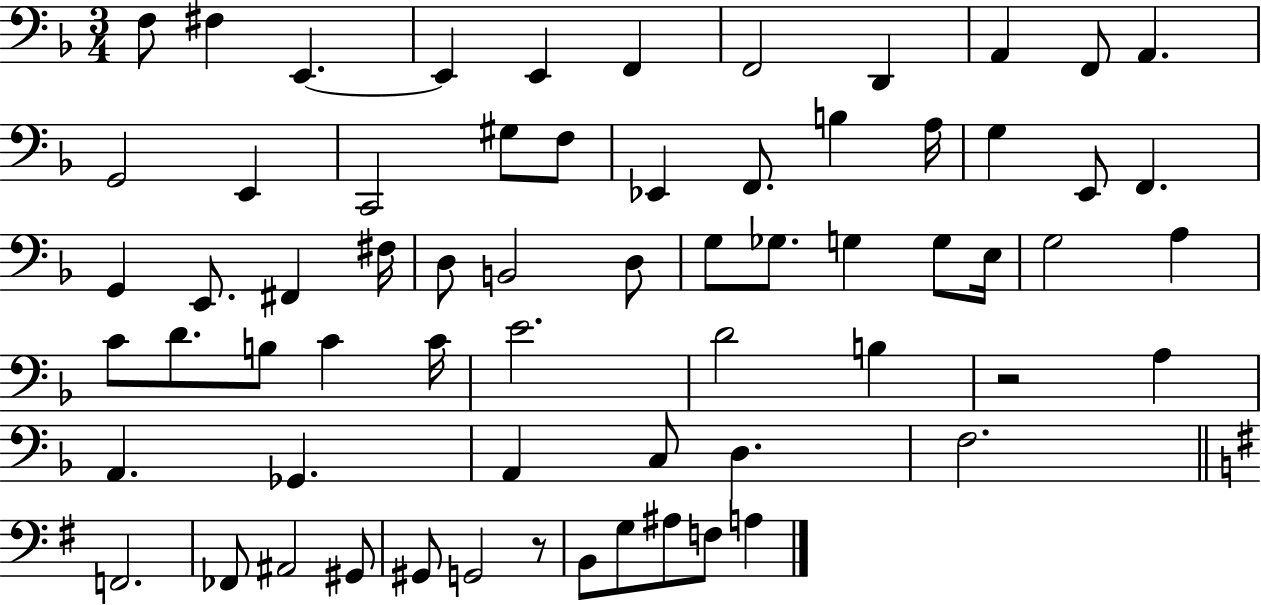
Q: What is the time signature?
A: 3/4